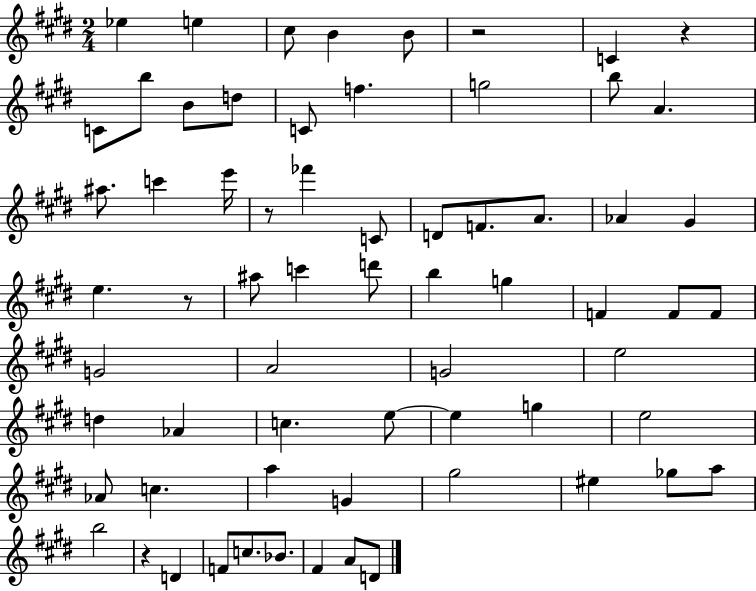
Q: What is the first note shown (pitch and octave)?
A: Eb5